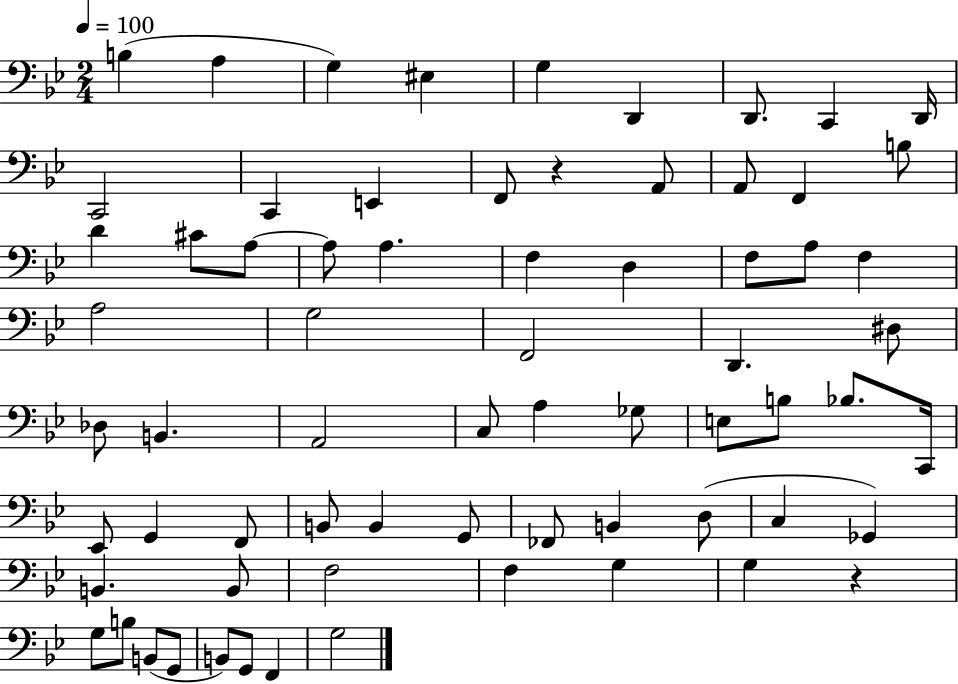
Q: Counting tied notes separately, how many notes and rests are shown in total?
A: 69